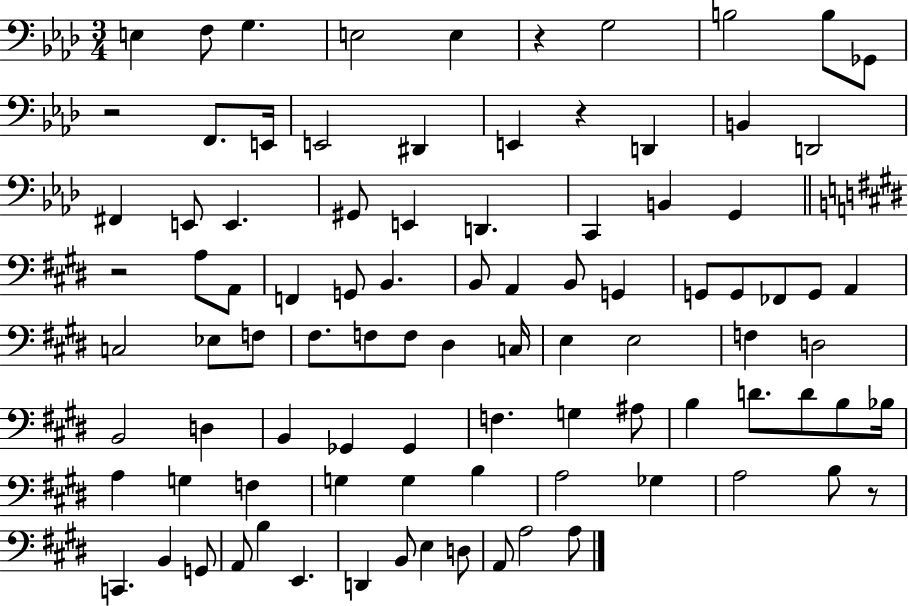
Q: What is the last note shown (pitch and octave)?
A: A3